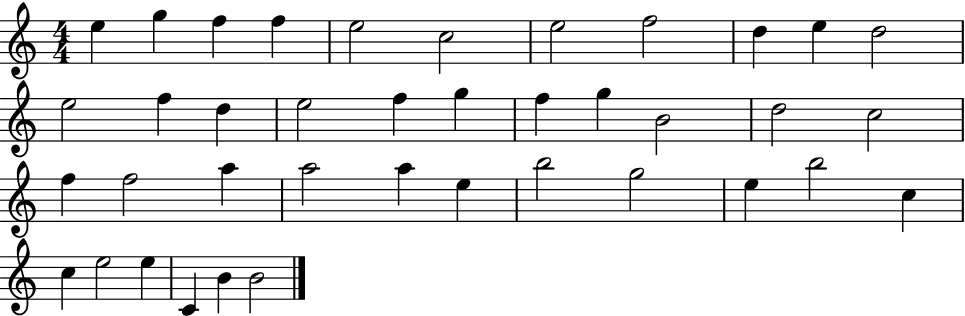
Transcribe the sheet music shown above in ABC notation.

X:1
T:
M:4/4
L:1/8
K:C
e2 g2 f2 f2 | e4 c4 | e4 f4 | d2 e2 d4 |
e4 f2 d2 | e4 f2 g2 | f2 g2 B4 | d4 c4 |
f2 f4 a2 | a4 a2 e2 | b4 g4 | e2 b4 c2 |
c2 e4 e2 | C2 B2 B4 |]